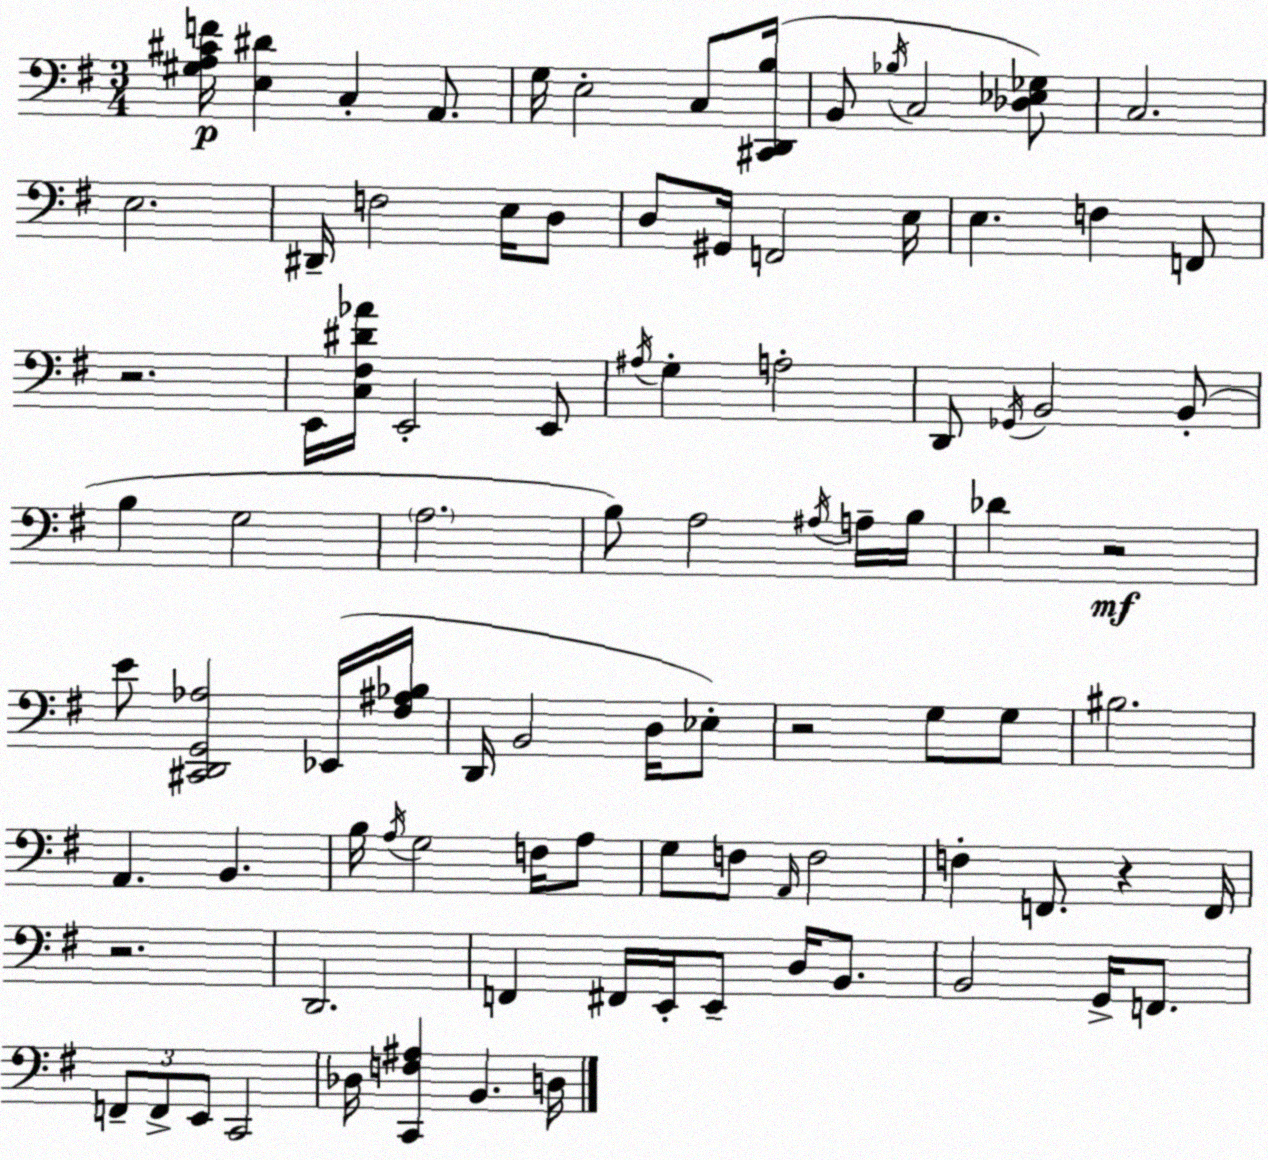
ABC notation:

X:1
T:
M:3/4
L:1/8
K:Em clef=bass
!p![^G,A,^C=F]/2 [E,^D]2 .=C,2 A,,3/2 | G,/2 .E,4 C, ([^C,,D,,B,]/2 | B,, {/_B,/2} C,4 [_D,_E,_G,]) | C,6 |
E,6 | !tenuto!^D,,/2 =F,4 E,/2 =D, | D, ^G,,/2 =F,,4 E,/2 | E,3 =F,2 =F,, |
z6 | E,,/2 [C,F,^D_A]/2 .E,,4 E,, | {/^A,/2} .G,2 .=A,4 | D,, {/_G,,/2} B,,4 (.B,, |
B,2 G,4 | A,6 | B,) A,4 {/^A,/2} !tenuto!=A,/2 B,/2 | _D2 !mf!z4 |
E [^C,,D,,G,,_A,]4 (_E,,/2 [F,^A,_B,]/2 | D,,/2 B,,4 D,/2 ._E,) | z4 G, G, | ^B,6 |
A,,3 B,,3 | B,/2 {/A,/2} G,4 =F,/2 A, | G, =F, {A,,/2} =F,4 | .=F,2 =F,,3/2 z2 =F,,/2 |
z6 | D,,6 | =F,,2 ^F,,/2 .E,,/2 !tenuto!E,, D,/2 B,,3/2 | B,,4 !accent!G,,/2 =F,,3/2 |
(3!tenuto!=F,, !accent!=F,, E,, C,,4 | _D,/2 [C,,=F,^A,]2 B,,3 =D,/2 |]